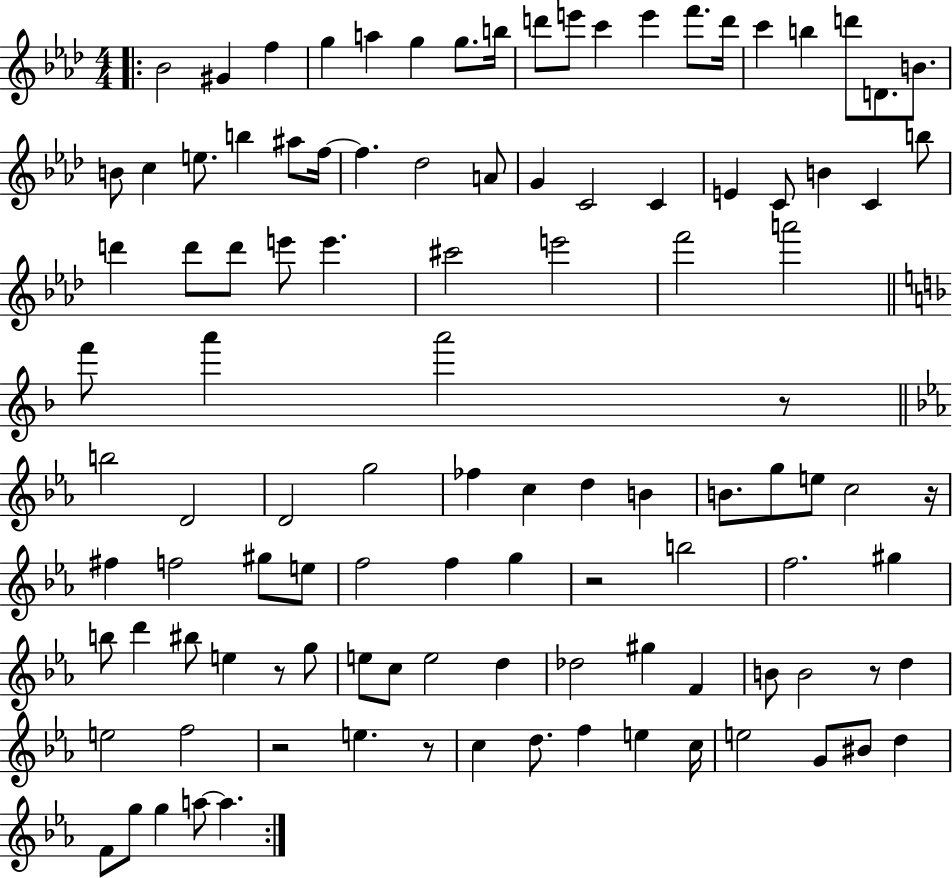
X:1
T:
M:4/4
L:1/8
K:Ab
|: B4 ^G2 f2 | g2 =a2 g2 g3/2 =b/2 | =d' =e' c'2 =e'2 f'3/2 =d'/2 | c'2 =b2 =d' =D3/2 =B3/2 |
=B c2 =e3/2 =b2 ^a f/2- | f3 d4 =A | G2 C4 C2 | =E2 C =B2 C2 =b |
=d'2 =d' =d' =e' =e'3 | ^c'4 =e'4 | f'4 =a'4 ||
K:F
f' a'2 a'4 z ||
K:Eb
=b4 D4 | D4 g4 | _f2 c2 d2 =B2 | =B3/2 g =e c4 z/2 |
^f2 =f4 ^g =e | f4 f2 g2 | z4 =b4 | f6 ^g2 |
=b d'2 ^b =e2 z g | =e c =e4 d2 | _d4 ^g2 F2 | =B =B4 z d2 |
=e4 f4 | z4 =e3 z | c2 d3/2 f2 =e2 c/2 | =e4 G ^B d2 |
F g g2 =a- =a3 :|